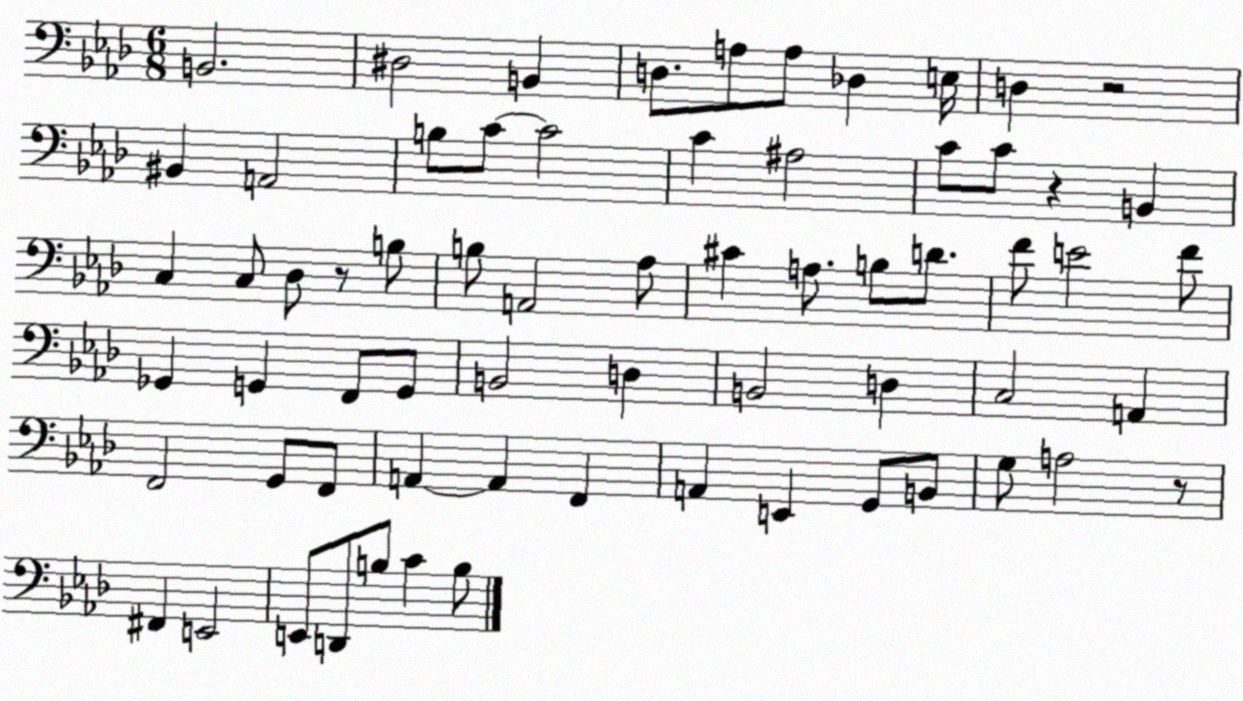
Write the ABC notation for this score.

X:1
T:
M:6/8
L:1/8
K:Ab clef=bass
=B,,6 | ^D,4 =B,,2 | =D,3/2 =A, =A, _D,2 =E,/2 | =D,2 z4 |
^B,,2 =A,,4 | =B, C- C4 | C2 ^A,4 | C C z2 =B,,2 |
C,2 C, D, z =B, | =B, =A,,4 _A, | ^C2 =A,3/2 =B, =D3/2 | F =E4 F |
_G,,2 =G,,2 F,, =G,, | =B,,4 =D,2 | =B,,4 =D,2 | C,4 =A,,2 |
F,,4 G,, F,, | =A,,2- =A,,2 F,,2 | =A,,2 =E,,2 G,, =B,, | G, =A,4 z |
^F,,2 =E,,4 | =E,, =D,, =B, C2 =B, |]